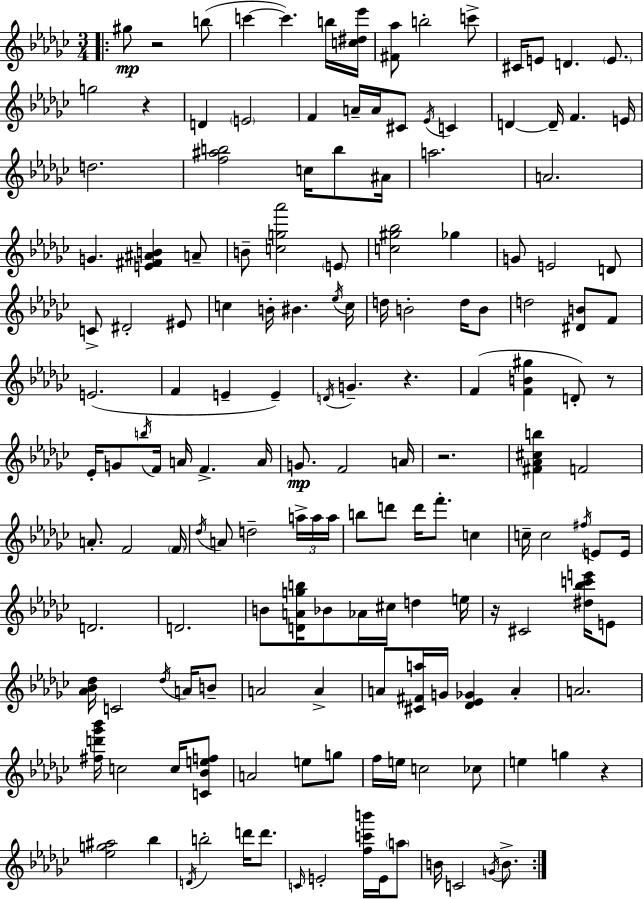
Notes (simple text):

G#5/e R/h B5/e C6/q C6/q. B5/s [C5,D#5,Eb6]/s [F#4,Ab5]/e B5/h C6/e C#4/s E4/e D4/q. E4/e. G5/h R/q D4/q E4/h F4/q A4/s A4/s C#4/e {Eb4/s} C4/q D4/q D4/s F4/q. E4/s D5/h. [F5,A#5,B5]/h C5/s B5/e A#4/s A5/h. A4/h. G4/q. [E4,F#4,A#4,B4]/q A4/e B4/e [C5,G5,Ab6]/h E4/e [C5,G#5,Bb5]/h Gb5/q G4/e E4/h D4/e C4/e D#4/h E#4/e C5/q B4/s B#4/q. {Eb5/s} C5/s D5/s B4/h D5/s B4/e D5/h [D#4,B4]/e F4/e E4/h. F4/q E4/q E4/q {D4/s} G4/q. R/q. F4/q [F4,B4,G#5]/q D4/e R/e Eb4/s G4/e {B5/s} F4/s A4/s F4/q. A4/s G4/e. F4/h A4/s R/h. [F#4,Ab4,C#5,B5]/q F4/h A4/e. F4/h F4/s {Db5/s} A4/e D5/h 3(A5/s A5/s A5/s) B5/e D6/e D6/s F6/e. C5/q C5/s C5/h {F#5/s} E4/e E4/s D4/h. D4/h. B4/e [D4,A4,G5,B5]/s Bb4/e Ab4/s C#5/s D5/q E5/s R/s C#4/h [D#5,Bb5,C6,E6]/s E4/e [Ab4,Bb4,Db5]/s C4/h {Db5/s} A4/s B4/e A4/h A4/q A4/e [C#4,F#4,A5]/s G4/s [Db4,Eb4,Gb4]/q A4/q A4/h. [F#5,D6,Gb6,Bb6]/s C5/h C5/s [C4,Bb4,E5,F5]/e A4/h E5/e G5/e F5/s E5/s C5/h Cb5/e E5/q G5/q R/q [Eb5,G5,A#5]/h Bb5/q {D4/s} B5/h D6/s D6/e. {C4/s} E4/h [F5,C6,B6]/s E4/s A5/e B4/s C4/h {G4/s} B4/e.